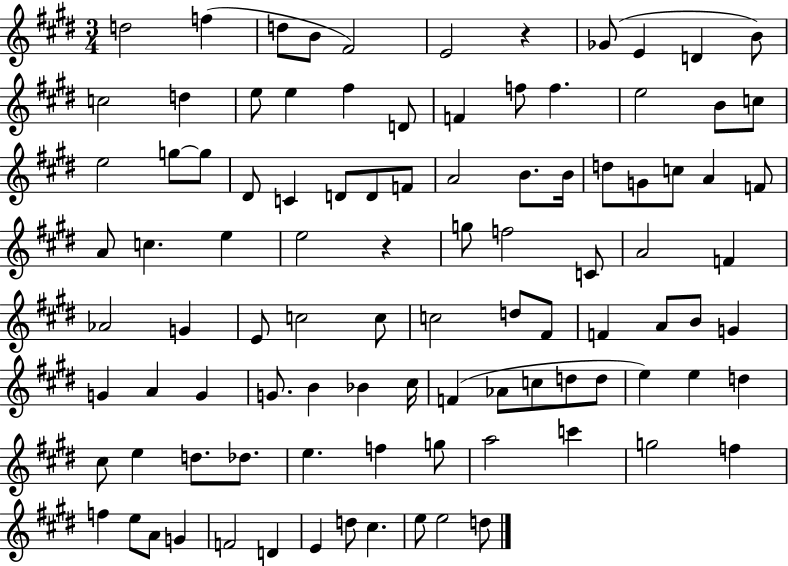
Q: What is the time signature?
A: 3/4